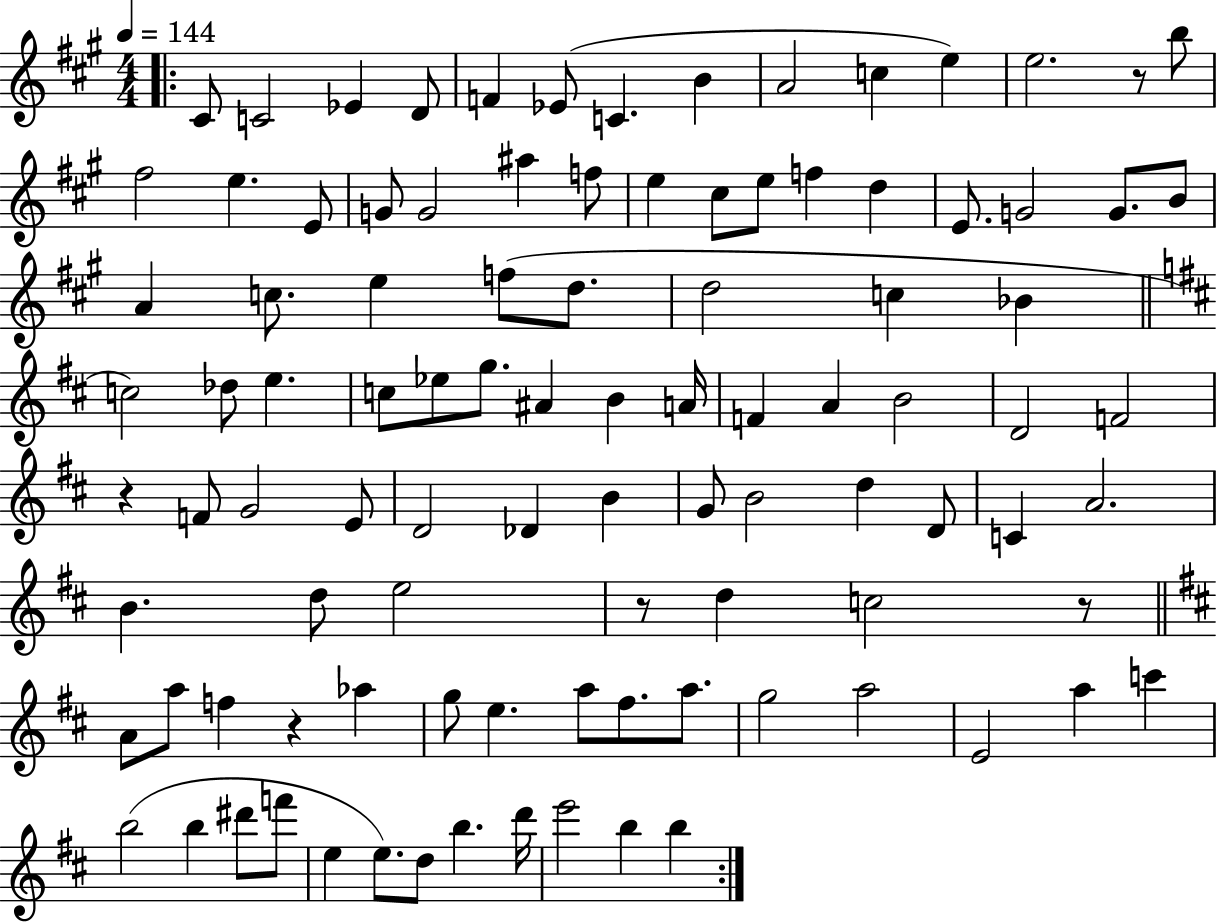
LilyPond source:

{
  \clef treble
  \numericTimeSignature
  \time 4/4
  \key a \major
  \tempo 4 = 144
  \repeat volta 2 { \bar ".|:" cis'8 c'2 ees'4 d'8 | f'4 ees'8( c'4. b'4 | a'2 c''4 e''4) | e''2. r8 b''8 | \break fis''2 e''4. e'8 | g'8 g'2 ais''4 f''8 | e''4 cis''8 e''8 f''4 d''4 | e'8. g'2 g'8. b'8 | \break a'4 c''8. e''4 f''8( d''8. | d''2 c''4 bes'4 | \bar "||" \break \key d \major c''2) des''8 e''4. | c''8 ees''8 g''8. ais'4 b'4 a'16 | f'4 a'4 b'2 | d'2 f'2 | \break r4 f'8 g'2 e'8 | d'2 des'4 b'4 | g'8 b'2 d''4 d'8 | c'4 a'2. | \break b'4. d''8 e''2 | r8 d''4 c''2 r8 | \bar "||" \break \key b \minor a'8 a''8 f''4 r4 aes''4 | g''8 e''4. a''8 fis''8. a''8. | g''2 a''2 | e'2 a''4 c'''4 | \break b''2( b''4 dis'''8 f'''8 | e''4 e''8.) d''8 b''4. d'''16 | e'''2 b''4 b''4 | }
}